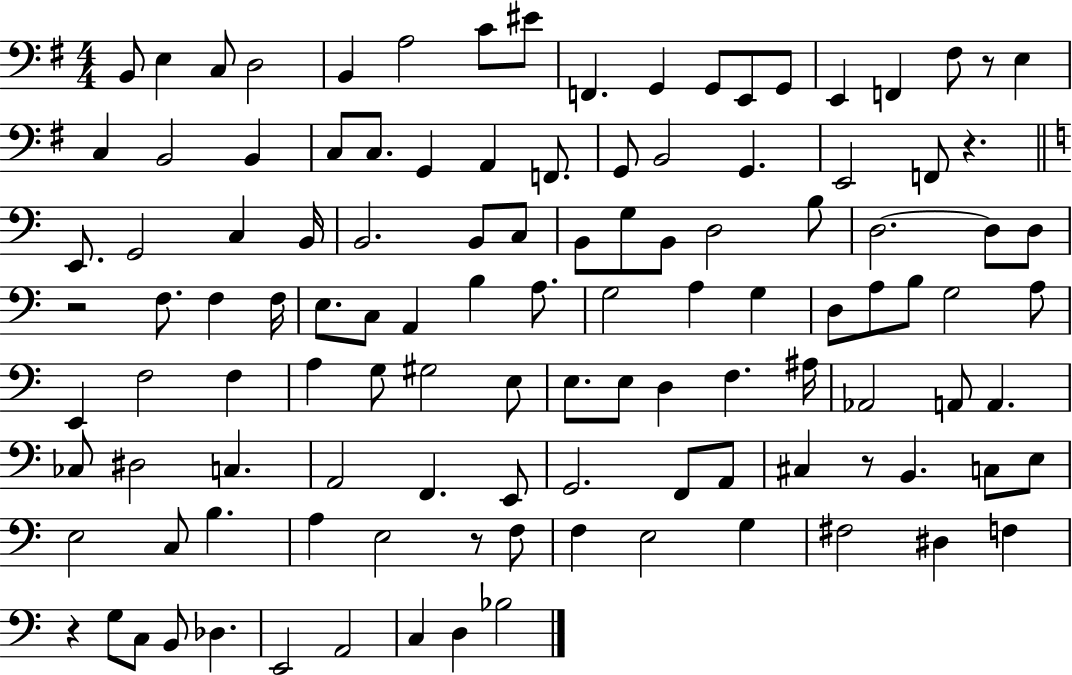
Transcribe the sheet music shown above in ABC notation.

X:1
T:
M:4/4
L:1/8
K:G clef=bass
B,, E,2 C, D,4 | B,,2 A,4 C ^E | =F,,3 G,,2 G,, E,, G,, | E,,2 =F,,2 ^F, z E,2 |
C,2 B,,4 B,,2 | C, C,3/2 G,,2 A,,2 =F,,3/2 | G,, B,,4 G,,3 | E,,4 =F,, z3 ||
K:Am clef=bass
E,,3/2 G,,4 C,2 B,,/2 | B,,6 B,, C, | B,, G, B,, D,4 B, | D,6- D, D, |
z4 F,3/2 F,2 F,/2 | E,3/2 C, A,,2 B,2 A,3/2 | G,4 A,2 G,2 | D, A, B, G,4 A, |
E,,2 F,4 F,2 | A,2 G, ^G,4 E, | E,3/2 E, D,2 F,3 ^A,/2 | _A,,4 =A,, =A,,3 |
_C, ^D,4 =C,3 | A,,4 F,,3 E,, | G,,6 F,, A,, | ^C,2 z B,,3 =C, E, |
E,4 C, B,3 | A,2 E,4 z F, | F,2 E,4 G,2 | ^F,4 ^D,2 =F,2 |
z2 G, C, B,, _D,3 | E,,4 A,,4 | C,2 D,2 _B,4 |]